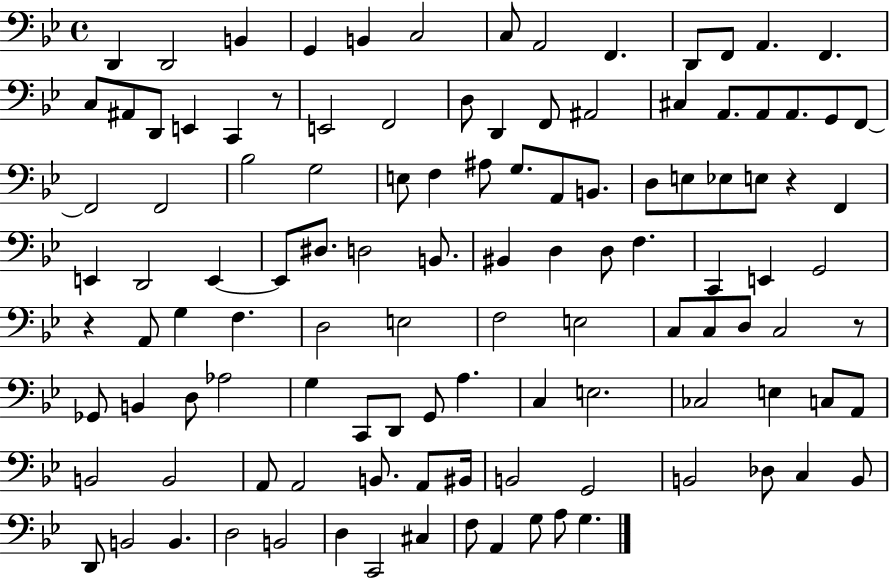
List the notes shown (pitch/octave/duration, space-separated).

D2/q D2/h B2/q G2/q B2/q C3/h C3/e A2/h F2/q. D2/e F2/e A2/q. F2/q. C3/e A#2/e D2/e E2/q C2/q R/e E2/h F2/h D3/e D2/q F2/e A#2/h C#3/q A2/e. A2/e A2/e. G2/e F2/e F2/h F2/h Bb3/h G3/h E3/e F3/q A#3/e G3/e. A2/e B2/e. D3/e E3/e Eb3/e E3/e R/q F2/q E2/q D2/h E2/q E2/e D#3/e. D3/h B2/e. B#2/q D3/q D3/e F3/q. C2/q E2/q G2/h R/q A2/e G3/q F3/q. D3/h E3/h F3/h E3/h C3/e C3/e D3/e C3/h R/e Gb2/e B2/q D3/e Ab3/h G3/q C2/e D2/e G2/e A3/q. C3/q E3/h. Cb3/h E3/q C3/e A2/e B2/h B2/h A2/e A2/h B2/e. A2/e B#2/s B2/h G2/h B2/h Db3/e C3/q B2/e D2/e B2/h B2/q. D3/h B2/h D3/q C2/h C#3/q F3/e A2/q G3/e A3/e G3/q.